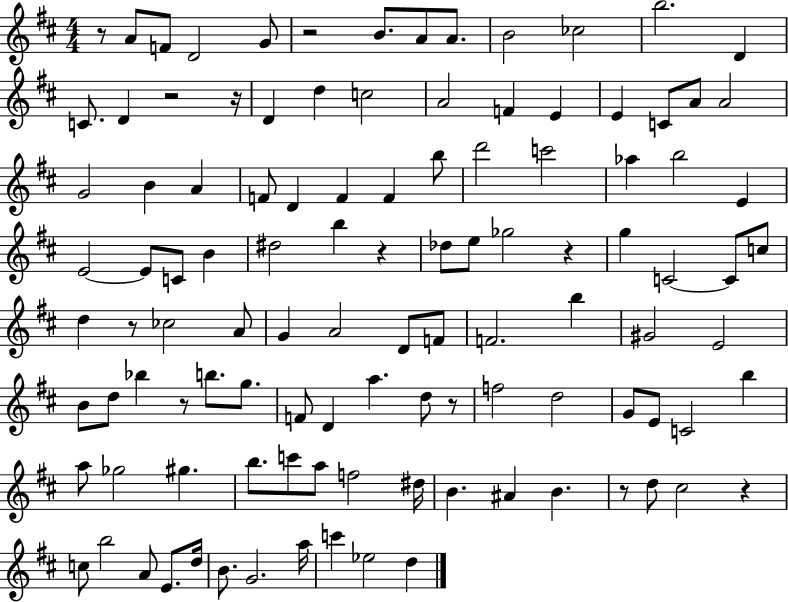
R/e A4/e F4/e D4/h G4/e R/h B4/e. A4/e A4/e. B4/h Cb5/h B5/h. D4/q C4/e. D4/q R/h R/s D4/q D5/q C5/h A4/h F4/q E4/q E4/q C4/e A4/e A4/h G4/h B4/q A4/q F4/e D4/q F4/q F4/q B5/e D6/h C6/h Ab5/q B5/h E4/q E4/h E4/e C4/e B4/q D#5/h B5/q R/q Db5/e E5/e Gb5/h R/q G5/q C4/h C4/e C5/e D5/q R/e Cb5/h A4/e G4/q A4/h D4/e F4/e F4/h. B5/q G#4/h E4/h B4/e D5/e Bb5/q R/e B5/e. G5/e. F4/e D4/q A5/q. D5/e R/e F5/h D5/h G4/e E4/e C4/h B5/q A5/e Gb5/h G#5/q. B5/e. C6/e A5/e F5/h D#5/s B4/q. A#4/q B4/q. R/e D5/e C#5/h R/q C5/e B5/h A4/e E4/e. D5/s B4/e. G4/h. A5/s C6/q Eb5/h D5/q